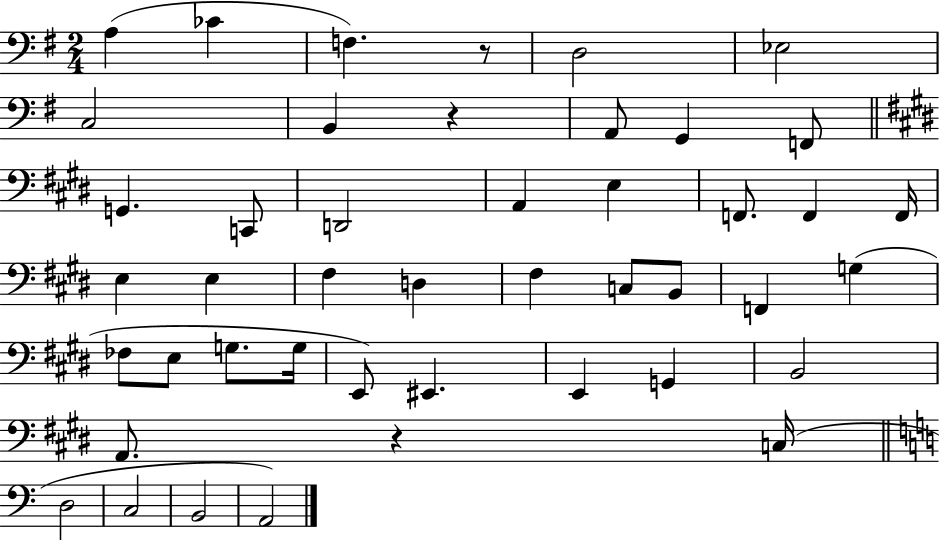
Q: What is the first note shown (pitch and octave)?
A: A3